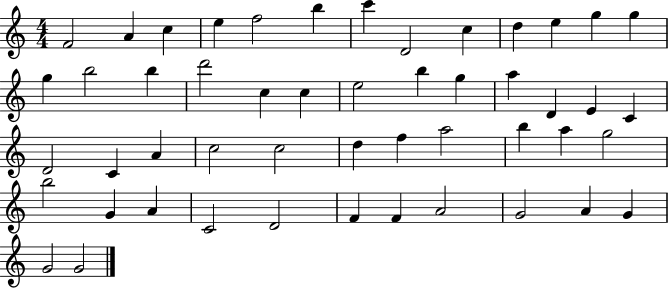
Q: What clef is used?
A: treble